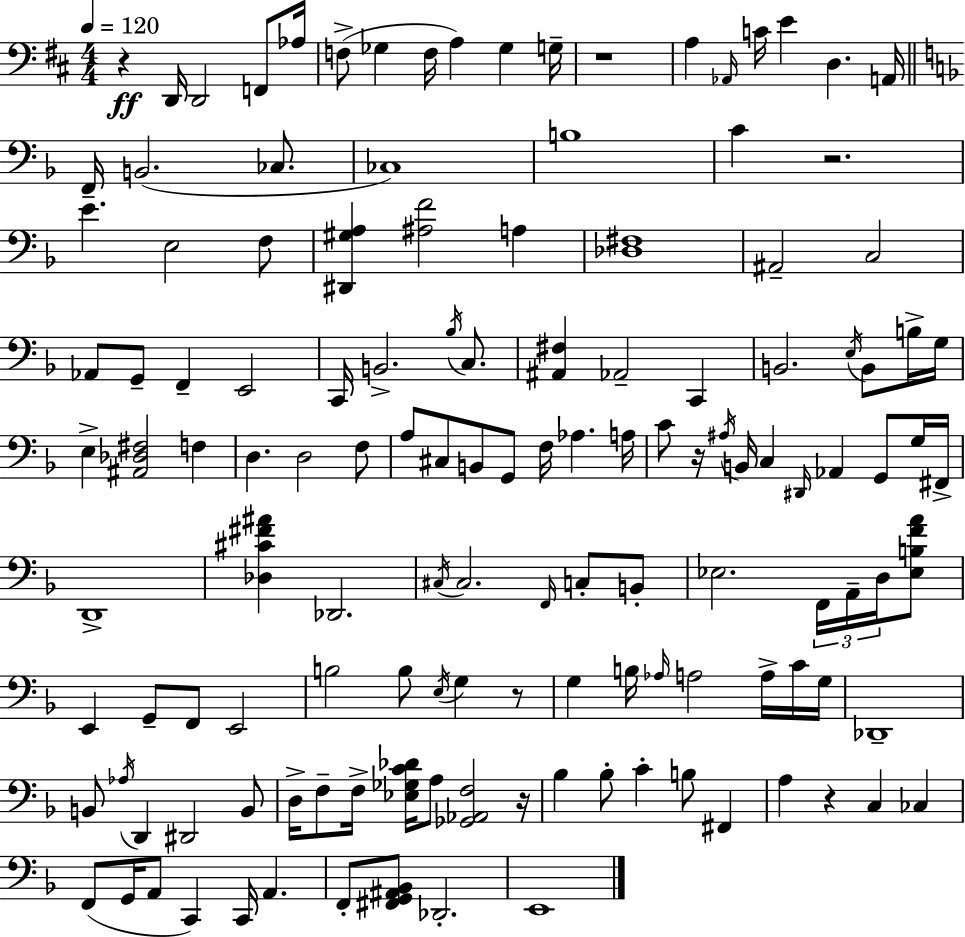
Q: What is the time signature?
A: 4/4